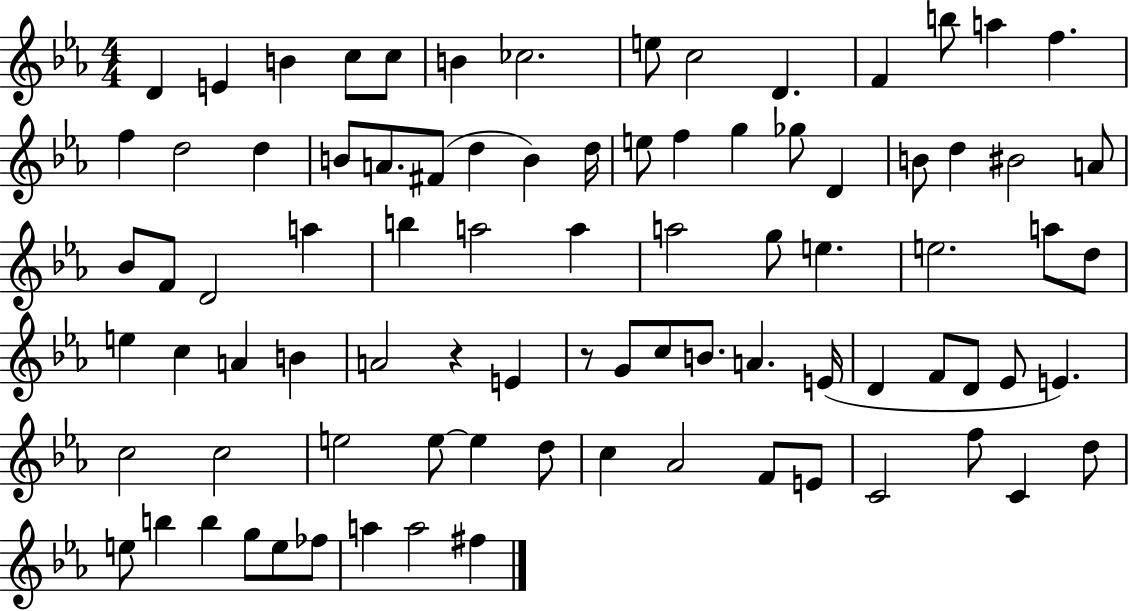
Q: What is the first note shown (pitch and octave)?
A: D4